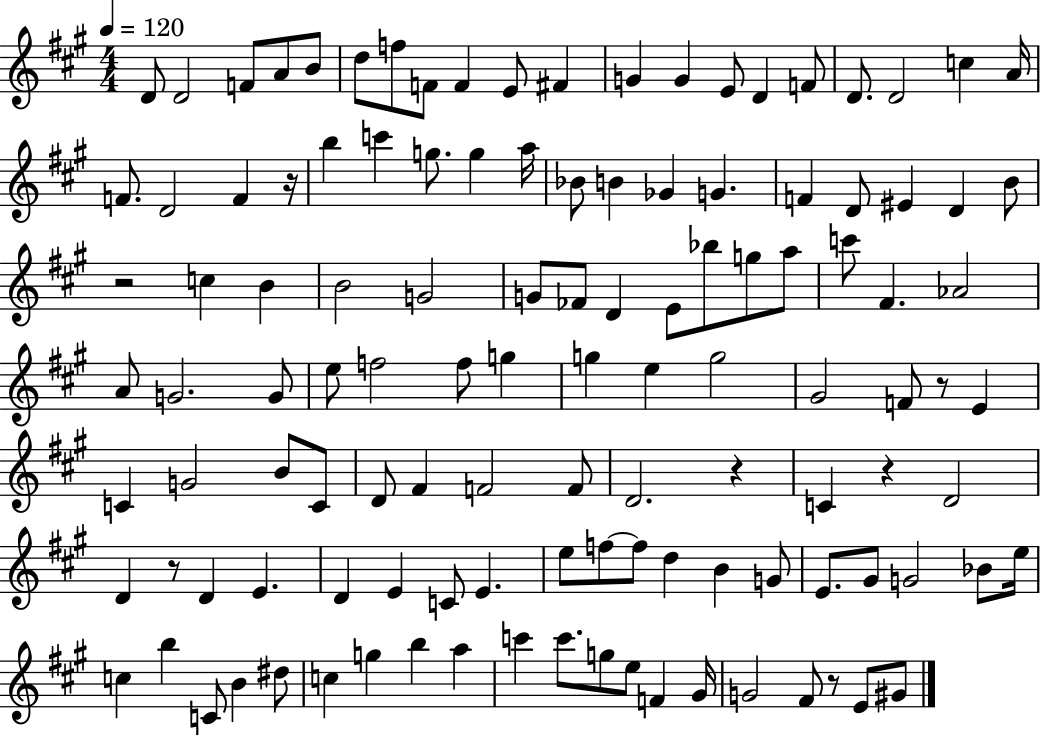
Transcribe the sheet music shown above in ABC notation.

X:1
T:
M:4/4
L:1/8
Q:1/4=120
K:A
D D4 =F A B | d =f =F =F2 E ^F2 | =G2 =G2 E D2 =F | D3/2 D4 =c2 A/2 |
=F3/2 D4 =F2 z/2 | b2 =c'2 =g3/2 =g2 a/2 | _B =B2 _G2 =G3 | =F2 D ^E2 D2 B |
z4 =c2 B2 | B4 =G4 | =G _F D2 E _b =g a | =c' F3 _A4 |
A =G6 =G | e =f4 =f =g2 | =g2 e2 =g4 | G4 =F z E2 |
=C2 =G4 B =C | D F2 =F4 =F | D6 z2 | =C2 z2 D4 |
D2 z D2 E3 | D2 E2 =C E3 | e =f- =f d2 B2 =G | E3/2 G =G4 _B e/2 |
=c2 b2 =C B2 ^d | =c2 =g2 b2 a2 | =c'2 =c'3/2 =g e =F2 ^G/2 | =G4 F z E ^G |]